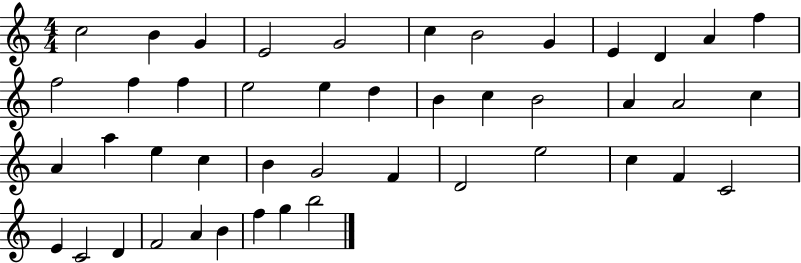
C5/h B4/q G4/q E4/h G4/h C5/q B4/h G4/q E4/q D4/q A4/q F5/q F5/h F5/q F5/q E5/h E5/q D5/q B4/q C5/q B4/h A4/q A4/h C5/q A4/q A5/q E5/q C5/q B4/q G4/h F4/q D4/h E5/h C5/q F4/q C4/h E4/q C4/h D4/q F4/h A4/q B4/q F5/q G5/q B5/h